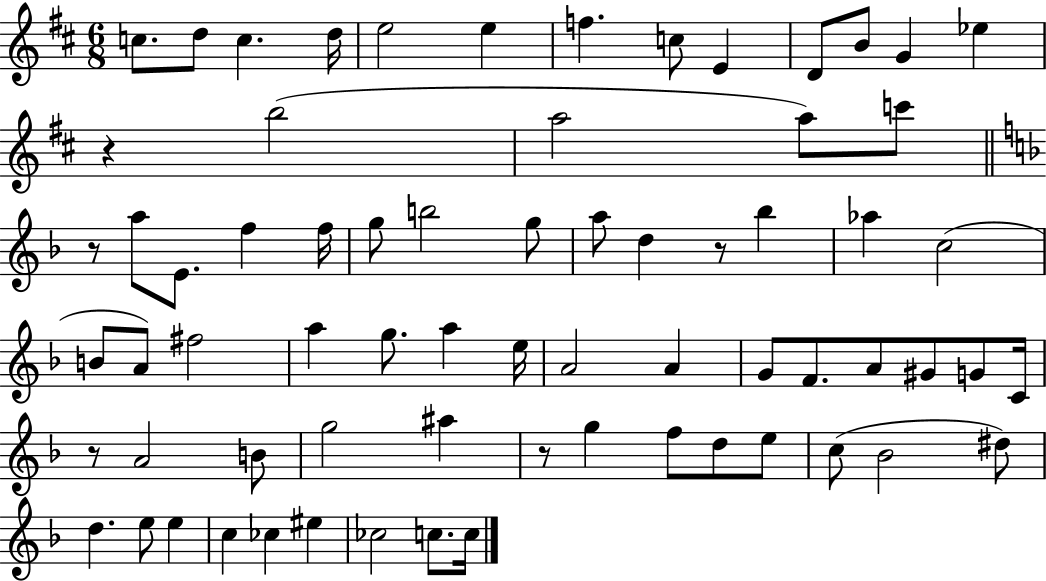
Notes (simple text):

C5/e. D5/e C5/q. D5/s E5/h E5/q F5/q. C5/e E4/q D4/e B4/e G4/q Eb5/q R/q B5/h A5/h A5/e C6/e R/e A5/e E4/e. F5/q F5/s G5/e B5/h G5/e A5/e D5/q R/e Bb5/q Ab5/q C5/h B4/e A4/e F#5/h A5/q G5/e. A5/q E5/s A4/h A4/q G4/e F4/e. A4/e G#4/e G4/e C4/s R/e A4/h B4/e G5/h A#5/q R/e G5/q F5/e D5/e E5/e C5/e Bb4/h D#5/e D5/q. E5/e E5/q C5/q Cb5/q E#5/q Cb5/h C5/e. C5/s